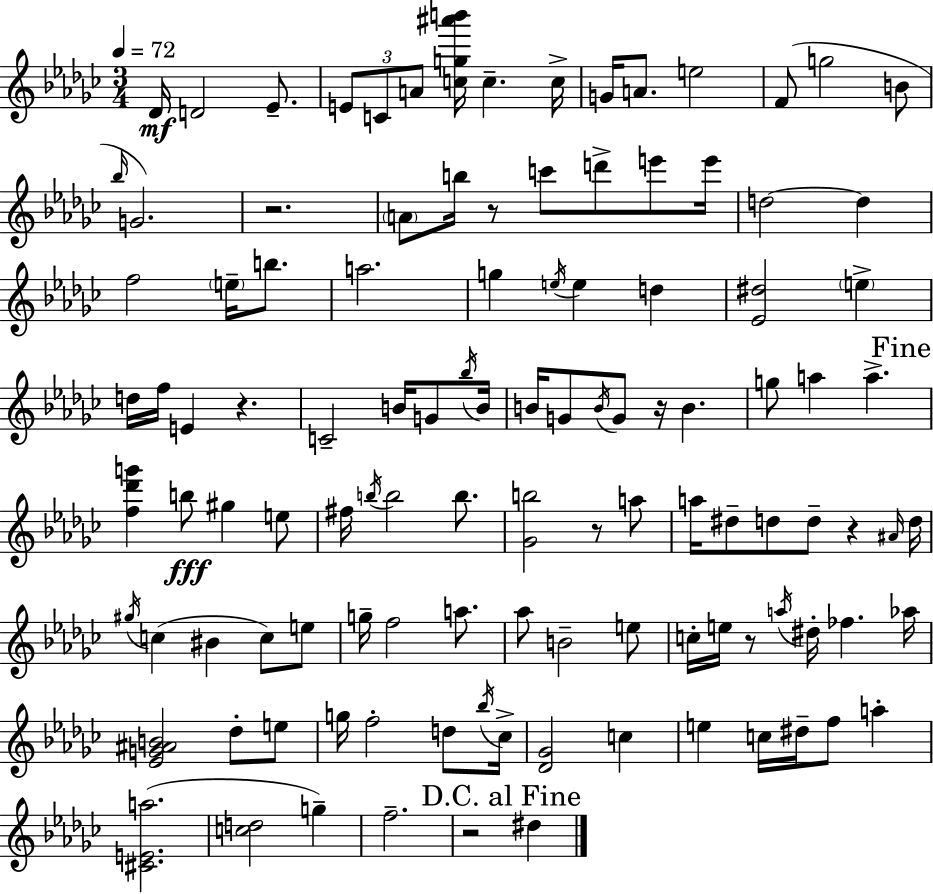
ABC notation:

X:1
T:
M:3/4
L:1/8
Q:1/4=72
K:Ebm
!mf!D/2 =D4 !tenuto!E3/2 | (3=E =C =A [=c=g^a'=b']/2 !tenuto!=c3 !accent!=c/2 | =G/2 =A3/2 =e4 | (F =g4 =B |
{b/2} =G6) | z6 | =A =b/2 z =c' !accent!=d' =e' =e'/2 | =d4- =d2 |
f4 !tenuto!=e/2 =b3/2 | =a6 | =g2 {/=e/2} =e2 =d2 | [E^d]4 !accent!=e2 |
=d/2 f/2 =E2 z3 | !tenuto!=C4 =B/2 =G {/_b/2} =B/2 | =B/2 =G {/=B/2} =G z/2 =B3 | =g =a2 !accent!=a3 "^Fine"|
[fd'=g']2 !fff!=b ^g2 =e | ^f/2 {/=b/2} =b4 =b3/2 | [G=b]4 z =a | =a/2 !tenuto!^d =d !tenuto!=d z2 {^A/2} =d/2 |
{/^g/2} (=c2 ^B2 =c) =e | !tenuto!=g/2 f4 =a3/2 | a !tenuto!=B4 =e | .=c/2 =e/2 z {/=a/2} .^d/2 _f3 _a/2 |
[E=G^A=B]4 .d =e | =g/2 .f4 =d {/b/2} !accent!c/2 | [DG]4 =c2 | =e2 =c/2 !tenuto!^d/2 f .=a2 |
([^C=E=a]6 | [=c=d]4 !tenuto!=g2) | !tenuto!f6 | z4 ^d2 "^D.C. al Fine"|]